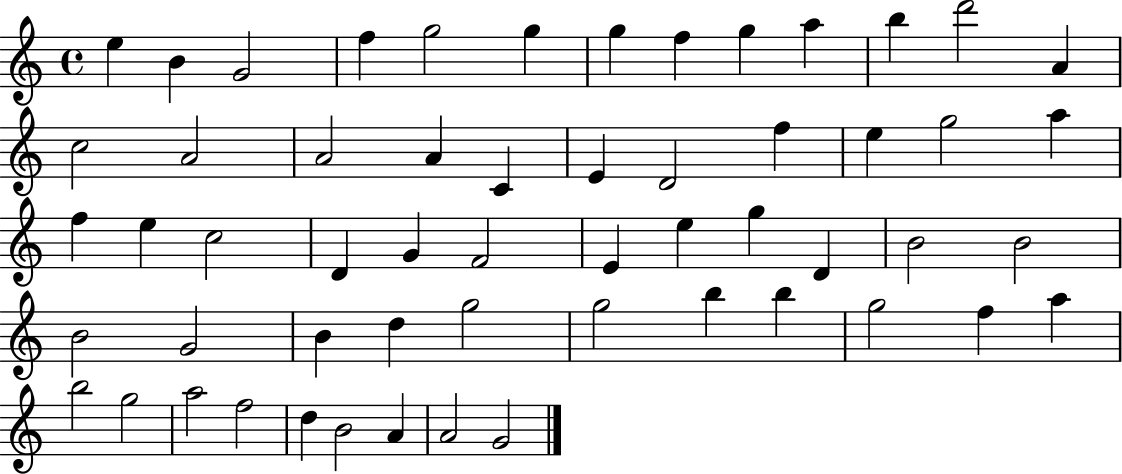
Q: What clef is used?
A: treble